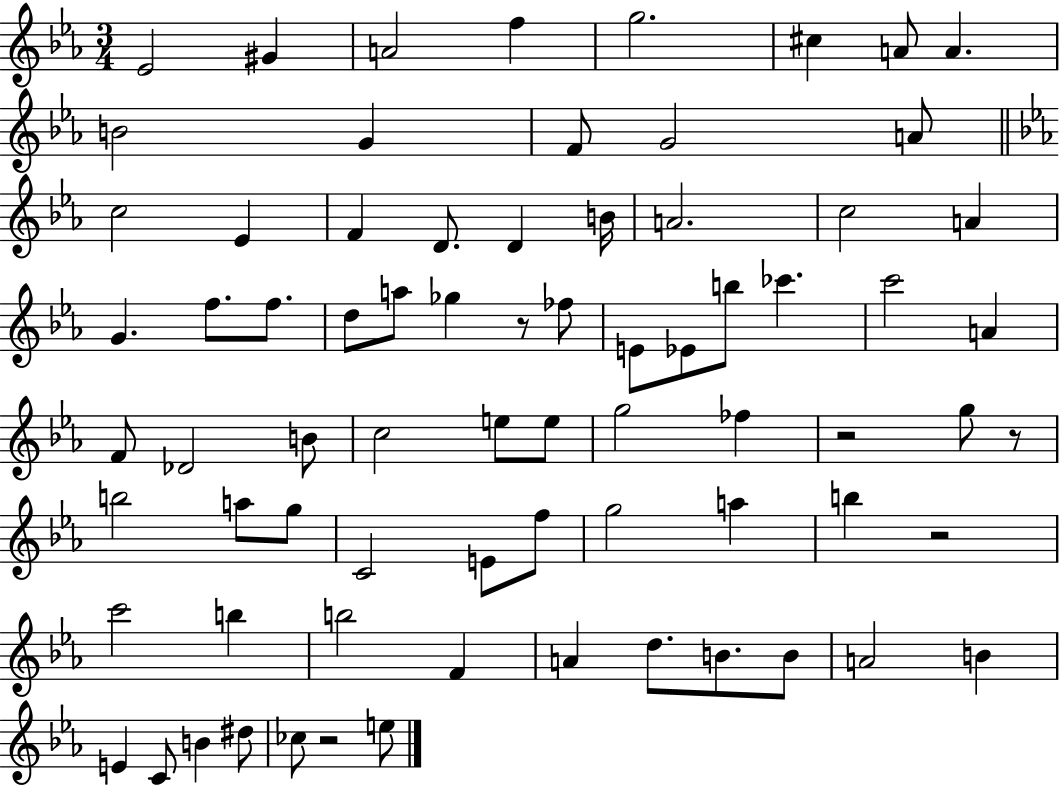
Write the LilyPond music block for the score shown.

{
  \clef treble
  \numericTimeSignature
  \time 3/4
  \key ees \major
  ees'2 gis'4 | a'2 f''4 | g''2. | cis''4 a'8 a'4. | \break b'2 g'4 | f'8 g'2 a'8 | \bar "||" \break \key ees \major c''2 ees'4 | f'4 d'8. d'4 b'16 | a'2. | c''2 a'4 | \break g'4. f''8. f''8. | d''8 a''8 ges''4 r8 fes''8 | e'8 ees'8 b''8 ces'''4. | c'''2 a'4 | \break f'8 des'2 b'8 | c''2 e''8 e''8 | g''2 fes''4 | r2 g''8 r8 | \break b''2 a''8 g''8 | c'2 e'8 f''8 | g''2 a''4 | b''4 r2 | \break c'''2 b''4 | b''2 f'4 | a'4 d''8. b'8. b'8 | a'2 b'4 | \break e'4 c'8 b'4 dis''8 | ces''8 r2 e''8 | \bar "|."
}